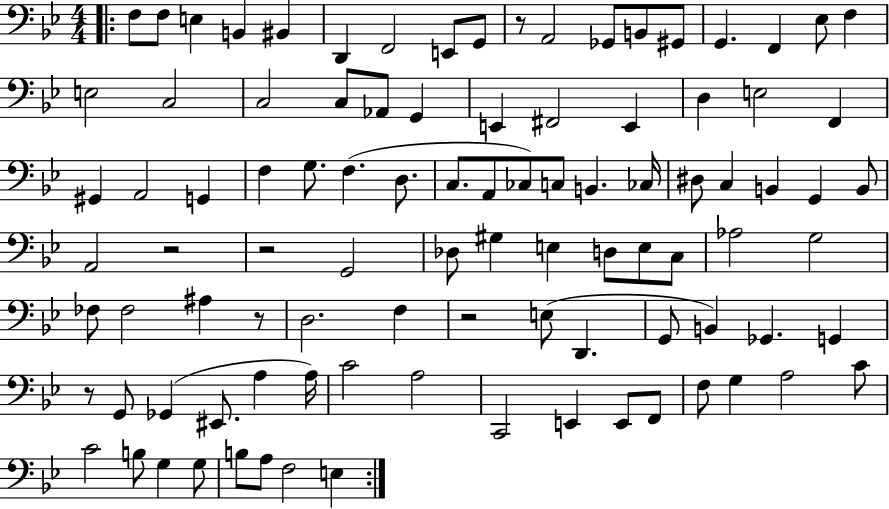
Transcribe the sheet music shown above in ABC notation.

X:1
T:
M:4/4
L:1/8
K:Bb clef=bass
|: F, F, =E,2 =B,,2 ^B,,2 | D,,2 F,,4 =E,, G,, | z A,,4 _G,, =B,, ^G,, | G,,3 F,,2 E, F,2 |
=E,4 C,4 | C,4 C, _A,, G,,2 | =E,,2 ^F,,4 =E,,2 | D,2 =E,4 F,,2 |
^G,,2 A,,4 =G,,2 | F,2 G,3/2 (F,3 D,3/2 | C,3/2 A,, _C,) =C, =B,,3 _C,/2 | ^D, C,2 =B,,2 G,,2 =B,, |
A,,4 z4 | z4 G,,4 | _D, ^G,2 =E,2 =D, =E, C, | _A,4 G,4 |
_F, _F,4 ^A,2 z | D,6 F,2 | z4 (=E, D,,3 | G,, =B,,2) _G,,3 =G,,2 |
z G,, (_G,,2 ^E,,3/2 A,2 A,/2) | C4 A,4 | C,,4 =E,,2 =E,, F,, | F, G,2 A,4 C |
C4 =B, G,2 G, | =B, A, F,4 =E,2 :|